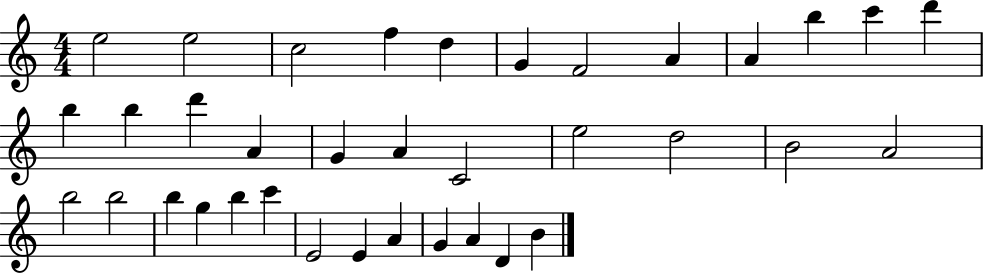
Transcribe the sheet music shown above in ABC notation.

X:1
T:
M:4/4
L:1/8
K:C
e4 e4 | c4 f2 d2 | G2 F4 A2 | A2 b2 c'2 d'2 |
b2 b2 d'2 A2 | G2 A2 C4 | e4 d4 | B4 A4 |
b4 b4 | b2 g2 b2 c'2 | E4 E2 A2 | G2 A2 D2 B2 |]